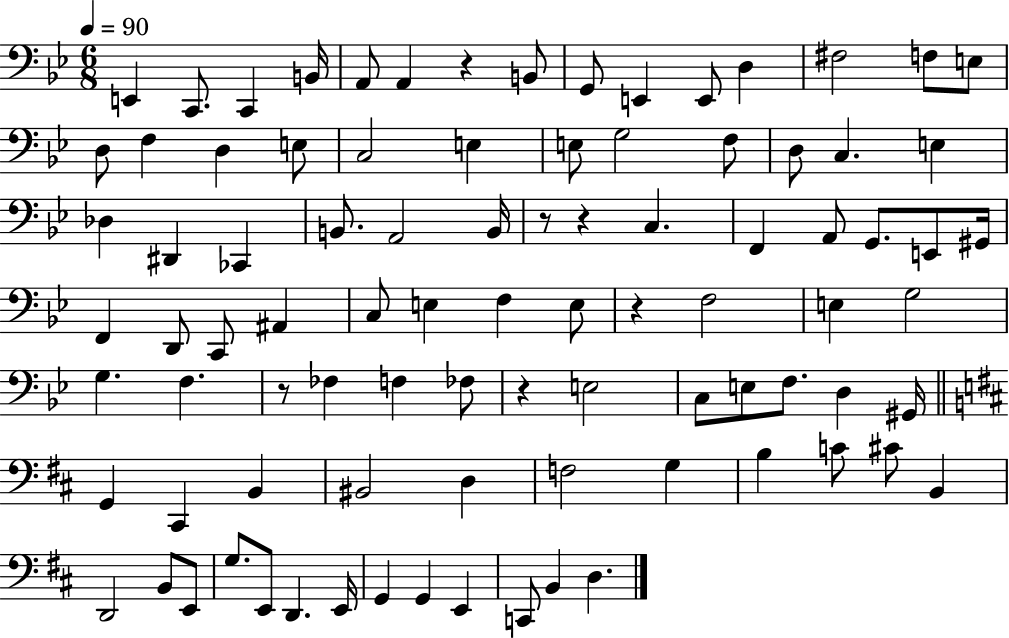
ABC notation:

X:1
T:
M:6/8
L:1/8
Q:1/4=90
K:Bb clef=bass
=E,,2 C,,3/2 C,,2 =B,,/2 | A,, A,,2 z2 =B,, | G,, =E,,2 =E,, D,2 | ^F,4 =F, =E, |
D, F,2 D,2 =E, | C,4 =E,2 | =E, G,4 F, | D, C,3 =E,2 |
_D,2 ^D,,2 _C,,2 | =B,,3/2 A,,4 =B,,/2 | z z2 C,3 | F,,2 A,, G,,3/2 =E,, ^G,,/2 |
F,,2 D,, C,, ^A,,2 | C, =E,2 F,2 =E, | z2 F,4 | =E,2 G,4 |
G,3 F,3 | z _F,2 =F,2 _F, | z2 =E,4 | C, =E, F,3/2 D,2 ^G,,/2 ||
K:D clef=bass
G,,2 C,,2 B,,2 | ^B,,4 D,2 | =F,4 G,2 | B,2 =C ^C B,,2 |
D,,4 B,, E,, | G,3/2 E,, D,,3 E,,/2 | G,,2 G,,2 E,,2 | =C,, B,,2 D,3 |]